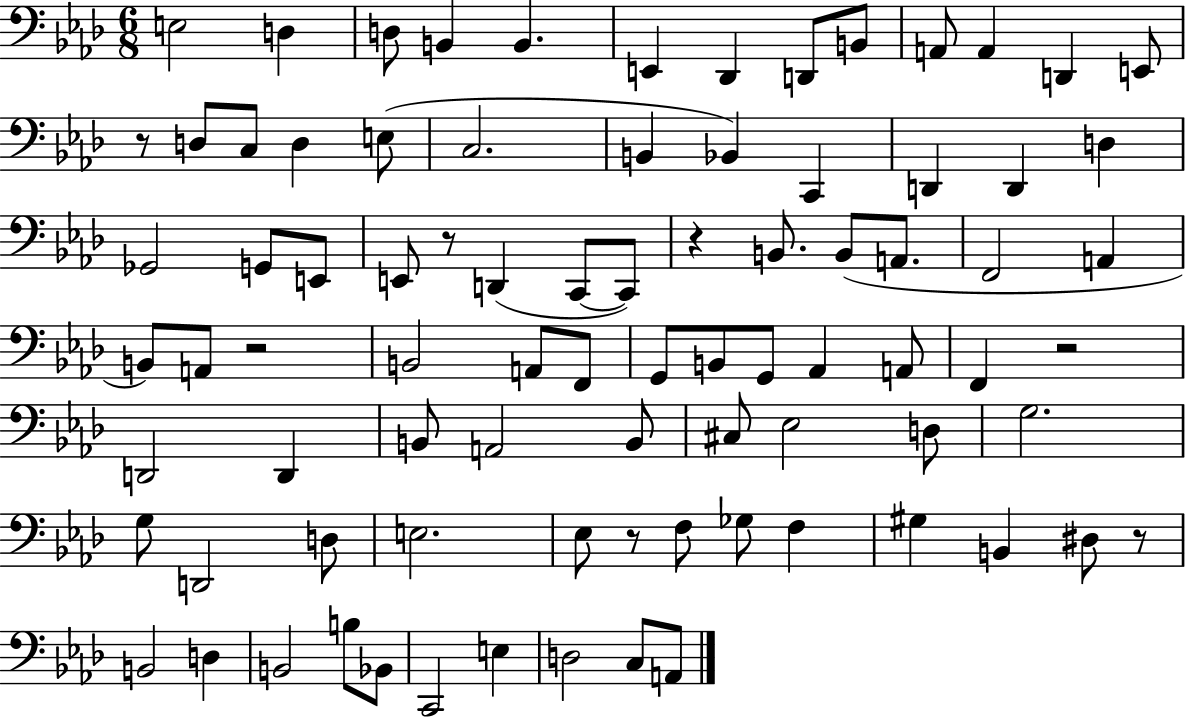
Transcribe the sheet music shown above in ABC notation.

X:1
T:
M:6/8
L:1/8
K:Ab clef=bass
=E,4 =D,2 | =D, =B,,2 =B,,3 | =E,,2 D,,2 =D,, =B,, | =A,, =A,,2 =D,,2 =E,, |
z =D, C, =D,2 (=E, | C,6 | =B,,2 _B,,2) C,,2 | =D,,2 =D,,2 =D,2 |
_G,,4 =G,, =E,, | =E,, z (=D,,2 C,,- C,,) | z2 =B,,3/2 (=B,, =A,,3/2 | F,,4 =A,,2 |
=B,,) =A,, z4 | =B,,4 =A,, F,, | G,, =B,, G,, A,,2 =A,, | F,,2 z4 |
=D,,4 =D,,2 | =B,, =A,,4 =B,, | ^C, E,4 =D, | G,6 |
G, =D,,4 =D, | =E,6 | E, z F, _G, F,2 | ^G,2 =B,,2 ^D, z |
=B,,4 =D,2 | =B,,4 =B, _B,, | C,,4 =E,2 | =D,4 C, =A,, |]